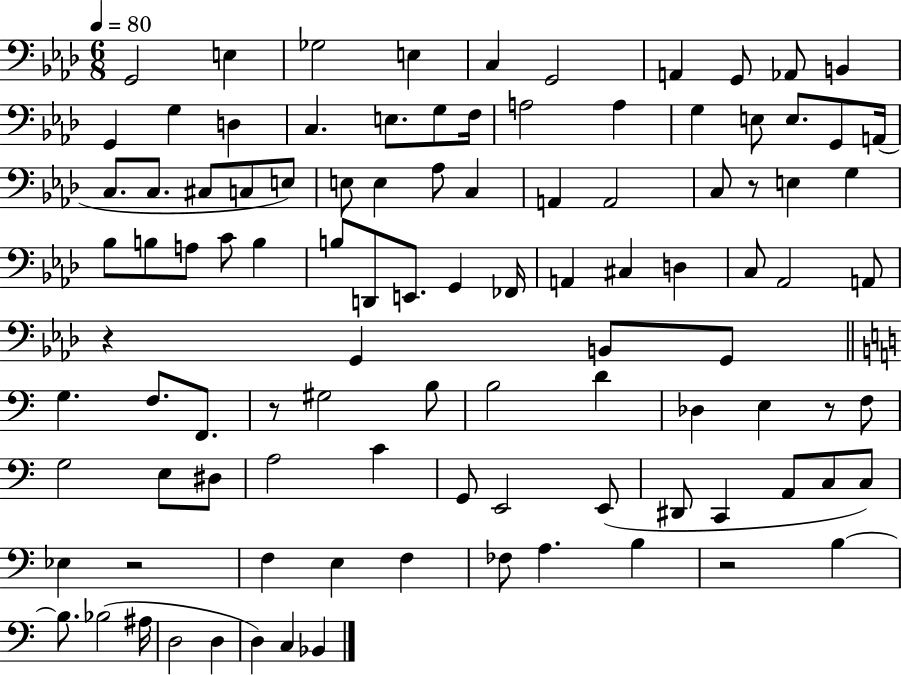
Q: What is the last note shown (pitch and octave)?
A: Bb2